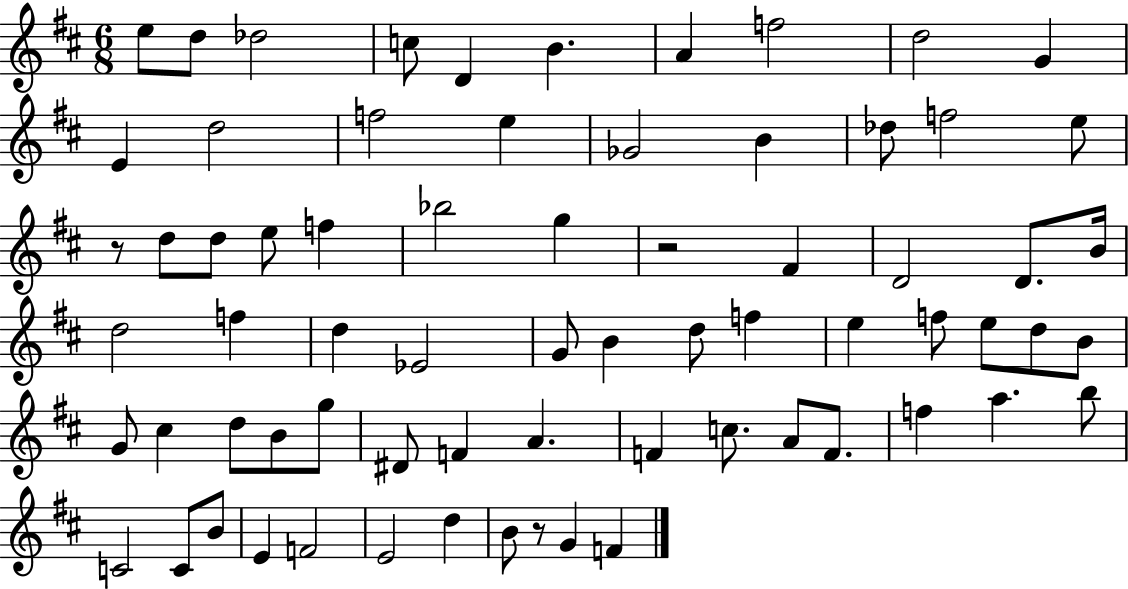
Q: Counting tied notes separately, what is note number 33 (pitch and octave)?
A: Eb4